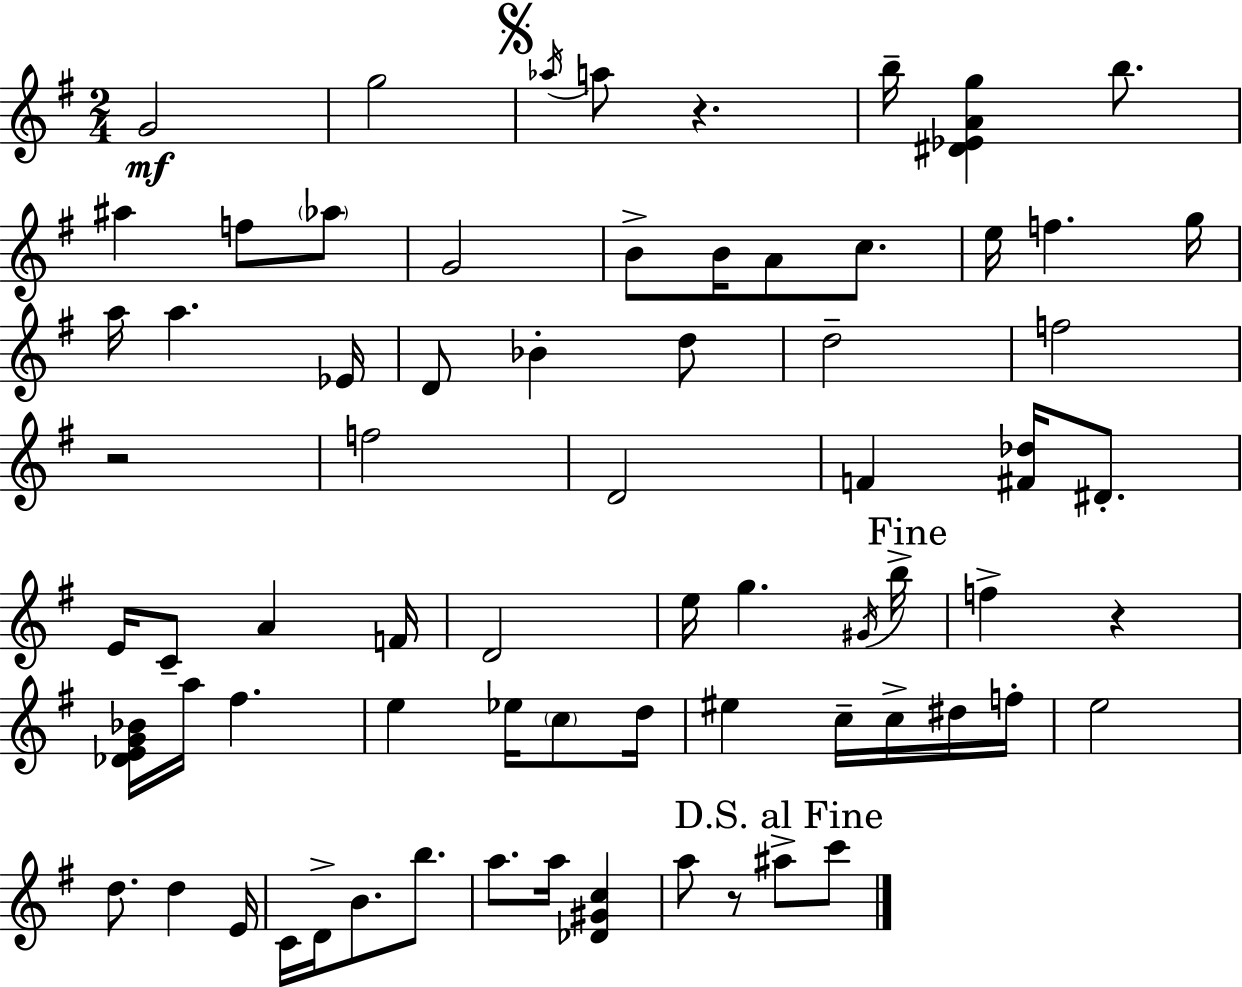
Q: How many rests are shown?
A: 4